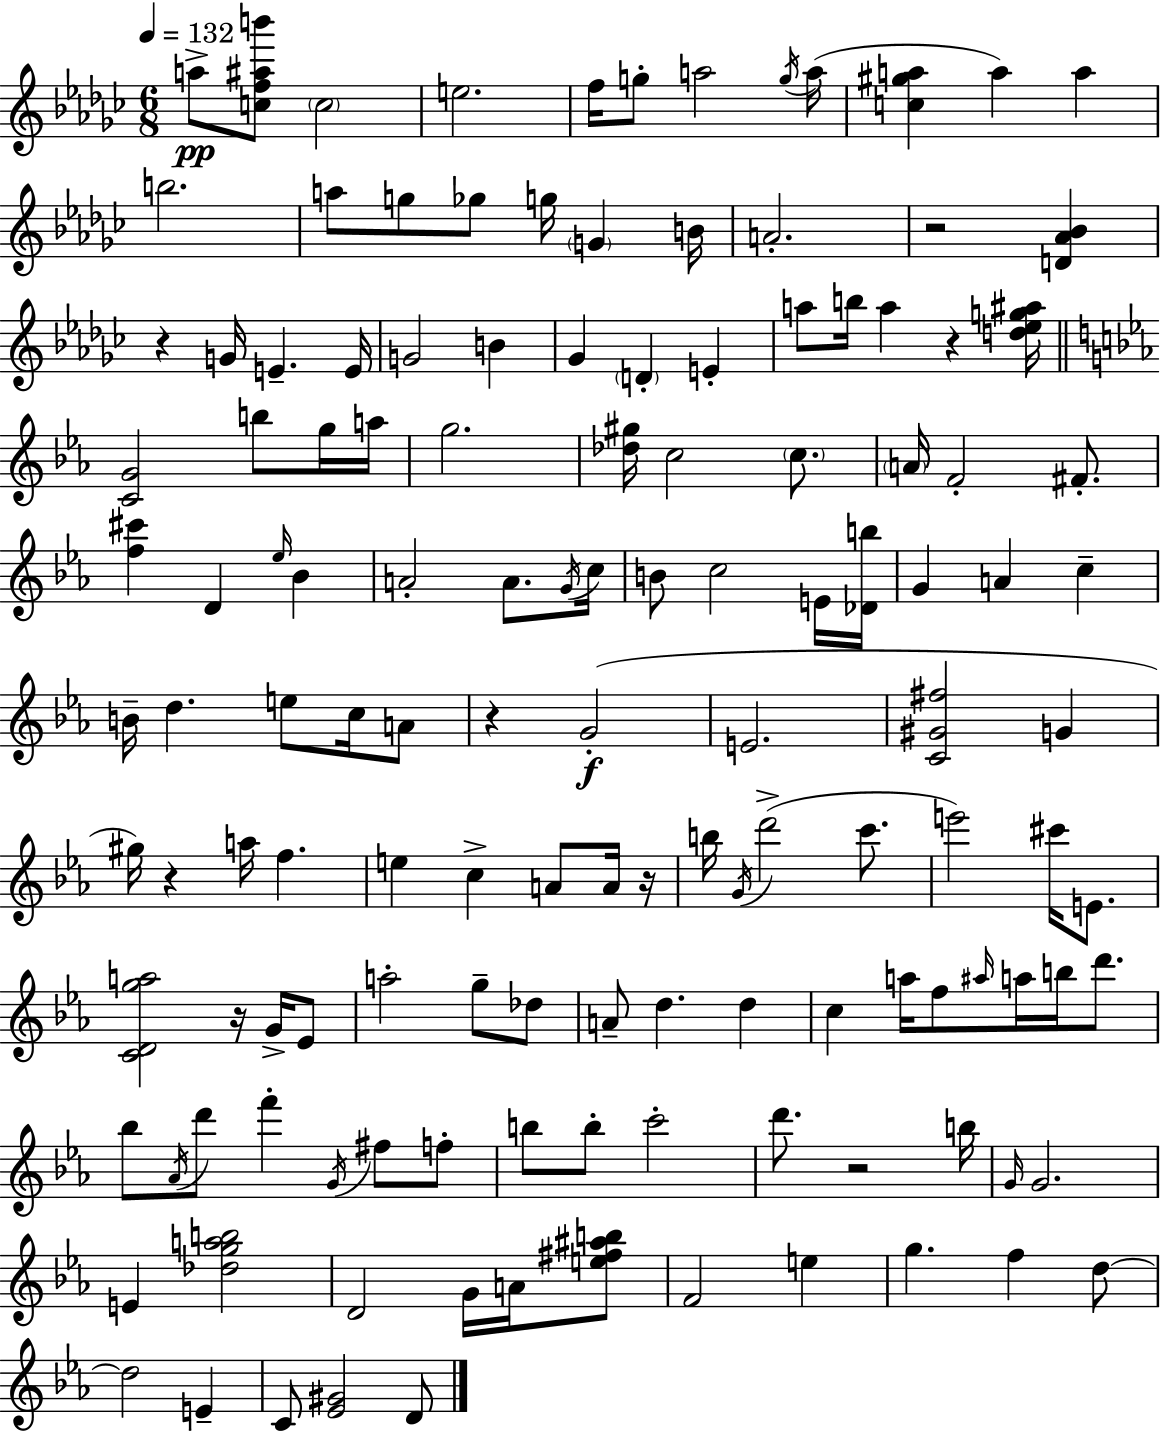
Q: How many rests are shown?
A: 8